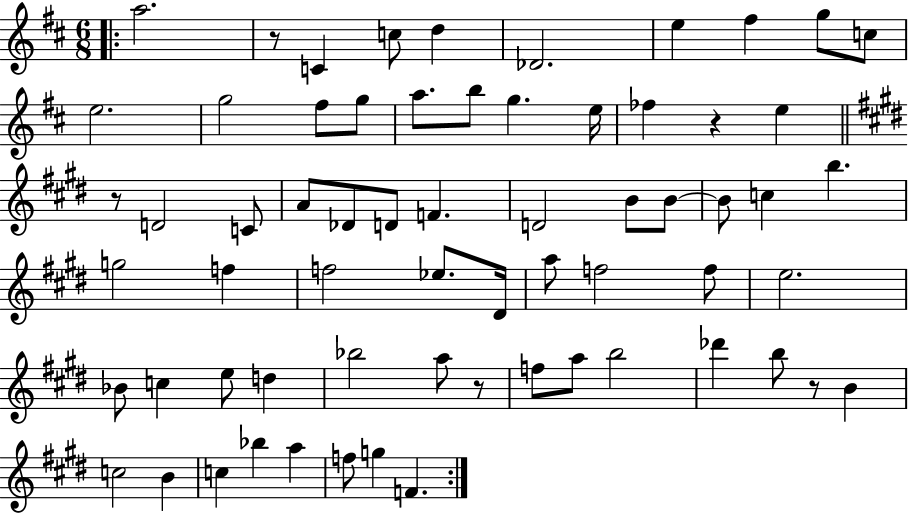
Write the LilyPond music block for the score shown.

{
  \clef treble
  \numericTimeSignature
  \time 6/8
  \key d \major
  \repeat volta 2 { \bar ".|:" a''2. | r8 c'4 c''8 d''4 | des'2. | e''4 fis''4 g''8 c''8 | \break e''2. | g''2 fis''8 g''8 | a''8. b''8 g''4. e''16 | fes''4 r4 e''4 | \break \bar "||" \break \key e \major r8 d'2 c'8 | a'8 des'8 d'8 f'4. | d'2 b'8 b'8~ | b'8 c''4 b''4. | \break g''2 f''4 | f''2 ees''8. dis'16 | a''8 f''2 f''8 | e''2. | \break bes'8 c''4 e''8 d''4 | bes''2 a''8 r8 | f''8 a''8 b''2 | des'''4 b''8 r8 b'4 | \break c''2 b'4 | c''4 bes''4 a''4 | f''8 g''4 f'4. | }
}